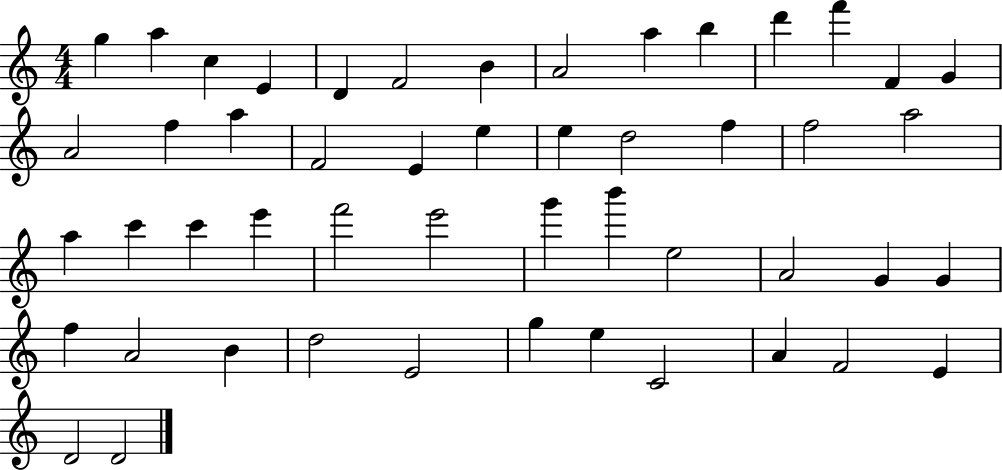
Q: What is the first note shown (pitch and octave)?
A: G5